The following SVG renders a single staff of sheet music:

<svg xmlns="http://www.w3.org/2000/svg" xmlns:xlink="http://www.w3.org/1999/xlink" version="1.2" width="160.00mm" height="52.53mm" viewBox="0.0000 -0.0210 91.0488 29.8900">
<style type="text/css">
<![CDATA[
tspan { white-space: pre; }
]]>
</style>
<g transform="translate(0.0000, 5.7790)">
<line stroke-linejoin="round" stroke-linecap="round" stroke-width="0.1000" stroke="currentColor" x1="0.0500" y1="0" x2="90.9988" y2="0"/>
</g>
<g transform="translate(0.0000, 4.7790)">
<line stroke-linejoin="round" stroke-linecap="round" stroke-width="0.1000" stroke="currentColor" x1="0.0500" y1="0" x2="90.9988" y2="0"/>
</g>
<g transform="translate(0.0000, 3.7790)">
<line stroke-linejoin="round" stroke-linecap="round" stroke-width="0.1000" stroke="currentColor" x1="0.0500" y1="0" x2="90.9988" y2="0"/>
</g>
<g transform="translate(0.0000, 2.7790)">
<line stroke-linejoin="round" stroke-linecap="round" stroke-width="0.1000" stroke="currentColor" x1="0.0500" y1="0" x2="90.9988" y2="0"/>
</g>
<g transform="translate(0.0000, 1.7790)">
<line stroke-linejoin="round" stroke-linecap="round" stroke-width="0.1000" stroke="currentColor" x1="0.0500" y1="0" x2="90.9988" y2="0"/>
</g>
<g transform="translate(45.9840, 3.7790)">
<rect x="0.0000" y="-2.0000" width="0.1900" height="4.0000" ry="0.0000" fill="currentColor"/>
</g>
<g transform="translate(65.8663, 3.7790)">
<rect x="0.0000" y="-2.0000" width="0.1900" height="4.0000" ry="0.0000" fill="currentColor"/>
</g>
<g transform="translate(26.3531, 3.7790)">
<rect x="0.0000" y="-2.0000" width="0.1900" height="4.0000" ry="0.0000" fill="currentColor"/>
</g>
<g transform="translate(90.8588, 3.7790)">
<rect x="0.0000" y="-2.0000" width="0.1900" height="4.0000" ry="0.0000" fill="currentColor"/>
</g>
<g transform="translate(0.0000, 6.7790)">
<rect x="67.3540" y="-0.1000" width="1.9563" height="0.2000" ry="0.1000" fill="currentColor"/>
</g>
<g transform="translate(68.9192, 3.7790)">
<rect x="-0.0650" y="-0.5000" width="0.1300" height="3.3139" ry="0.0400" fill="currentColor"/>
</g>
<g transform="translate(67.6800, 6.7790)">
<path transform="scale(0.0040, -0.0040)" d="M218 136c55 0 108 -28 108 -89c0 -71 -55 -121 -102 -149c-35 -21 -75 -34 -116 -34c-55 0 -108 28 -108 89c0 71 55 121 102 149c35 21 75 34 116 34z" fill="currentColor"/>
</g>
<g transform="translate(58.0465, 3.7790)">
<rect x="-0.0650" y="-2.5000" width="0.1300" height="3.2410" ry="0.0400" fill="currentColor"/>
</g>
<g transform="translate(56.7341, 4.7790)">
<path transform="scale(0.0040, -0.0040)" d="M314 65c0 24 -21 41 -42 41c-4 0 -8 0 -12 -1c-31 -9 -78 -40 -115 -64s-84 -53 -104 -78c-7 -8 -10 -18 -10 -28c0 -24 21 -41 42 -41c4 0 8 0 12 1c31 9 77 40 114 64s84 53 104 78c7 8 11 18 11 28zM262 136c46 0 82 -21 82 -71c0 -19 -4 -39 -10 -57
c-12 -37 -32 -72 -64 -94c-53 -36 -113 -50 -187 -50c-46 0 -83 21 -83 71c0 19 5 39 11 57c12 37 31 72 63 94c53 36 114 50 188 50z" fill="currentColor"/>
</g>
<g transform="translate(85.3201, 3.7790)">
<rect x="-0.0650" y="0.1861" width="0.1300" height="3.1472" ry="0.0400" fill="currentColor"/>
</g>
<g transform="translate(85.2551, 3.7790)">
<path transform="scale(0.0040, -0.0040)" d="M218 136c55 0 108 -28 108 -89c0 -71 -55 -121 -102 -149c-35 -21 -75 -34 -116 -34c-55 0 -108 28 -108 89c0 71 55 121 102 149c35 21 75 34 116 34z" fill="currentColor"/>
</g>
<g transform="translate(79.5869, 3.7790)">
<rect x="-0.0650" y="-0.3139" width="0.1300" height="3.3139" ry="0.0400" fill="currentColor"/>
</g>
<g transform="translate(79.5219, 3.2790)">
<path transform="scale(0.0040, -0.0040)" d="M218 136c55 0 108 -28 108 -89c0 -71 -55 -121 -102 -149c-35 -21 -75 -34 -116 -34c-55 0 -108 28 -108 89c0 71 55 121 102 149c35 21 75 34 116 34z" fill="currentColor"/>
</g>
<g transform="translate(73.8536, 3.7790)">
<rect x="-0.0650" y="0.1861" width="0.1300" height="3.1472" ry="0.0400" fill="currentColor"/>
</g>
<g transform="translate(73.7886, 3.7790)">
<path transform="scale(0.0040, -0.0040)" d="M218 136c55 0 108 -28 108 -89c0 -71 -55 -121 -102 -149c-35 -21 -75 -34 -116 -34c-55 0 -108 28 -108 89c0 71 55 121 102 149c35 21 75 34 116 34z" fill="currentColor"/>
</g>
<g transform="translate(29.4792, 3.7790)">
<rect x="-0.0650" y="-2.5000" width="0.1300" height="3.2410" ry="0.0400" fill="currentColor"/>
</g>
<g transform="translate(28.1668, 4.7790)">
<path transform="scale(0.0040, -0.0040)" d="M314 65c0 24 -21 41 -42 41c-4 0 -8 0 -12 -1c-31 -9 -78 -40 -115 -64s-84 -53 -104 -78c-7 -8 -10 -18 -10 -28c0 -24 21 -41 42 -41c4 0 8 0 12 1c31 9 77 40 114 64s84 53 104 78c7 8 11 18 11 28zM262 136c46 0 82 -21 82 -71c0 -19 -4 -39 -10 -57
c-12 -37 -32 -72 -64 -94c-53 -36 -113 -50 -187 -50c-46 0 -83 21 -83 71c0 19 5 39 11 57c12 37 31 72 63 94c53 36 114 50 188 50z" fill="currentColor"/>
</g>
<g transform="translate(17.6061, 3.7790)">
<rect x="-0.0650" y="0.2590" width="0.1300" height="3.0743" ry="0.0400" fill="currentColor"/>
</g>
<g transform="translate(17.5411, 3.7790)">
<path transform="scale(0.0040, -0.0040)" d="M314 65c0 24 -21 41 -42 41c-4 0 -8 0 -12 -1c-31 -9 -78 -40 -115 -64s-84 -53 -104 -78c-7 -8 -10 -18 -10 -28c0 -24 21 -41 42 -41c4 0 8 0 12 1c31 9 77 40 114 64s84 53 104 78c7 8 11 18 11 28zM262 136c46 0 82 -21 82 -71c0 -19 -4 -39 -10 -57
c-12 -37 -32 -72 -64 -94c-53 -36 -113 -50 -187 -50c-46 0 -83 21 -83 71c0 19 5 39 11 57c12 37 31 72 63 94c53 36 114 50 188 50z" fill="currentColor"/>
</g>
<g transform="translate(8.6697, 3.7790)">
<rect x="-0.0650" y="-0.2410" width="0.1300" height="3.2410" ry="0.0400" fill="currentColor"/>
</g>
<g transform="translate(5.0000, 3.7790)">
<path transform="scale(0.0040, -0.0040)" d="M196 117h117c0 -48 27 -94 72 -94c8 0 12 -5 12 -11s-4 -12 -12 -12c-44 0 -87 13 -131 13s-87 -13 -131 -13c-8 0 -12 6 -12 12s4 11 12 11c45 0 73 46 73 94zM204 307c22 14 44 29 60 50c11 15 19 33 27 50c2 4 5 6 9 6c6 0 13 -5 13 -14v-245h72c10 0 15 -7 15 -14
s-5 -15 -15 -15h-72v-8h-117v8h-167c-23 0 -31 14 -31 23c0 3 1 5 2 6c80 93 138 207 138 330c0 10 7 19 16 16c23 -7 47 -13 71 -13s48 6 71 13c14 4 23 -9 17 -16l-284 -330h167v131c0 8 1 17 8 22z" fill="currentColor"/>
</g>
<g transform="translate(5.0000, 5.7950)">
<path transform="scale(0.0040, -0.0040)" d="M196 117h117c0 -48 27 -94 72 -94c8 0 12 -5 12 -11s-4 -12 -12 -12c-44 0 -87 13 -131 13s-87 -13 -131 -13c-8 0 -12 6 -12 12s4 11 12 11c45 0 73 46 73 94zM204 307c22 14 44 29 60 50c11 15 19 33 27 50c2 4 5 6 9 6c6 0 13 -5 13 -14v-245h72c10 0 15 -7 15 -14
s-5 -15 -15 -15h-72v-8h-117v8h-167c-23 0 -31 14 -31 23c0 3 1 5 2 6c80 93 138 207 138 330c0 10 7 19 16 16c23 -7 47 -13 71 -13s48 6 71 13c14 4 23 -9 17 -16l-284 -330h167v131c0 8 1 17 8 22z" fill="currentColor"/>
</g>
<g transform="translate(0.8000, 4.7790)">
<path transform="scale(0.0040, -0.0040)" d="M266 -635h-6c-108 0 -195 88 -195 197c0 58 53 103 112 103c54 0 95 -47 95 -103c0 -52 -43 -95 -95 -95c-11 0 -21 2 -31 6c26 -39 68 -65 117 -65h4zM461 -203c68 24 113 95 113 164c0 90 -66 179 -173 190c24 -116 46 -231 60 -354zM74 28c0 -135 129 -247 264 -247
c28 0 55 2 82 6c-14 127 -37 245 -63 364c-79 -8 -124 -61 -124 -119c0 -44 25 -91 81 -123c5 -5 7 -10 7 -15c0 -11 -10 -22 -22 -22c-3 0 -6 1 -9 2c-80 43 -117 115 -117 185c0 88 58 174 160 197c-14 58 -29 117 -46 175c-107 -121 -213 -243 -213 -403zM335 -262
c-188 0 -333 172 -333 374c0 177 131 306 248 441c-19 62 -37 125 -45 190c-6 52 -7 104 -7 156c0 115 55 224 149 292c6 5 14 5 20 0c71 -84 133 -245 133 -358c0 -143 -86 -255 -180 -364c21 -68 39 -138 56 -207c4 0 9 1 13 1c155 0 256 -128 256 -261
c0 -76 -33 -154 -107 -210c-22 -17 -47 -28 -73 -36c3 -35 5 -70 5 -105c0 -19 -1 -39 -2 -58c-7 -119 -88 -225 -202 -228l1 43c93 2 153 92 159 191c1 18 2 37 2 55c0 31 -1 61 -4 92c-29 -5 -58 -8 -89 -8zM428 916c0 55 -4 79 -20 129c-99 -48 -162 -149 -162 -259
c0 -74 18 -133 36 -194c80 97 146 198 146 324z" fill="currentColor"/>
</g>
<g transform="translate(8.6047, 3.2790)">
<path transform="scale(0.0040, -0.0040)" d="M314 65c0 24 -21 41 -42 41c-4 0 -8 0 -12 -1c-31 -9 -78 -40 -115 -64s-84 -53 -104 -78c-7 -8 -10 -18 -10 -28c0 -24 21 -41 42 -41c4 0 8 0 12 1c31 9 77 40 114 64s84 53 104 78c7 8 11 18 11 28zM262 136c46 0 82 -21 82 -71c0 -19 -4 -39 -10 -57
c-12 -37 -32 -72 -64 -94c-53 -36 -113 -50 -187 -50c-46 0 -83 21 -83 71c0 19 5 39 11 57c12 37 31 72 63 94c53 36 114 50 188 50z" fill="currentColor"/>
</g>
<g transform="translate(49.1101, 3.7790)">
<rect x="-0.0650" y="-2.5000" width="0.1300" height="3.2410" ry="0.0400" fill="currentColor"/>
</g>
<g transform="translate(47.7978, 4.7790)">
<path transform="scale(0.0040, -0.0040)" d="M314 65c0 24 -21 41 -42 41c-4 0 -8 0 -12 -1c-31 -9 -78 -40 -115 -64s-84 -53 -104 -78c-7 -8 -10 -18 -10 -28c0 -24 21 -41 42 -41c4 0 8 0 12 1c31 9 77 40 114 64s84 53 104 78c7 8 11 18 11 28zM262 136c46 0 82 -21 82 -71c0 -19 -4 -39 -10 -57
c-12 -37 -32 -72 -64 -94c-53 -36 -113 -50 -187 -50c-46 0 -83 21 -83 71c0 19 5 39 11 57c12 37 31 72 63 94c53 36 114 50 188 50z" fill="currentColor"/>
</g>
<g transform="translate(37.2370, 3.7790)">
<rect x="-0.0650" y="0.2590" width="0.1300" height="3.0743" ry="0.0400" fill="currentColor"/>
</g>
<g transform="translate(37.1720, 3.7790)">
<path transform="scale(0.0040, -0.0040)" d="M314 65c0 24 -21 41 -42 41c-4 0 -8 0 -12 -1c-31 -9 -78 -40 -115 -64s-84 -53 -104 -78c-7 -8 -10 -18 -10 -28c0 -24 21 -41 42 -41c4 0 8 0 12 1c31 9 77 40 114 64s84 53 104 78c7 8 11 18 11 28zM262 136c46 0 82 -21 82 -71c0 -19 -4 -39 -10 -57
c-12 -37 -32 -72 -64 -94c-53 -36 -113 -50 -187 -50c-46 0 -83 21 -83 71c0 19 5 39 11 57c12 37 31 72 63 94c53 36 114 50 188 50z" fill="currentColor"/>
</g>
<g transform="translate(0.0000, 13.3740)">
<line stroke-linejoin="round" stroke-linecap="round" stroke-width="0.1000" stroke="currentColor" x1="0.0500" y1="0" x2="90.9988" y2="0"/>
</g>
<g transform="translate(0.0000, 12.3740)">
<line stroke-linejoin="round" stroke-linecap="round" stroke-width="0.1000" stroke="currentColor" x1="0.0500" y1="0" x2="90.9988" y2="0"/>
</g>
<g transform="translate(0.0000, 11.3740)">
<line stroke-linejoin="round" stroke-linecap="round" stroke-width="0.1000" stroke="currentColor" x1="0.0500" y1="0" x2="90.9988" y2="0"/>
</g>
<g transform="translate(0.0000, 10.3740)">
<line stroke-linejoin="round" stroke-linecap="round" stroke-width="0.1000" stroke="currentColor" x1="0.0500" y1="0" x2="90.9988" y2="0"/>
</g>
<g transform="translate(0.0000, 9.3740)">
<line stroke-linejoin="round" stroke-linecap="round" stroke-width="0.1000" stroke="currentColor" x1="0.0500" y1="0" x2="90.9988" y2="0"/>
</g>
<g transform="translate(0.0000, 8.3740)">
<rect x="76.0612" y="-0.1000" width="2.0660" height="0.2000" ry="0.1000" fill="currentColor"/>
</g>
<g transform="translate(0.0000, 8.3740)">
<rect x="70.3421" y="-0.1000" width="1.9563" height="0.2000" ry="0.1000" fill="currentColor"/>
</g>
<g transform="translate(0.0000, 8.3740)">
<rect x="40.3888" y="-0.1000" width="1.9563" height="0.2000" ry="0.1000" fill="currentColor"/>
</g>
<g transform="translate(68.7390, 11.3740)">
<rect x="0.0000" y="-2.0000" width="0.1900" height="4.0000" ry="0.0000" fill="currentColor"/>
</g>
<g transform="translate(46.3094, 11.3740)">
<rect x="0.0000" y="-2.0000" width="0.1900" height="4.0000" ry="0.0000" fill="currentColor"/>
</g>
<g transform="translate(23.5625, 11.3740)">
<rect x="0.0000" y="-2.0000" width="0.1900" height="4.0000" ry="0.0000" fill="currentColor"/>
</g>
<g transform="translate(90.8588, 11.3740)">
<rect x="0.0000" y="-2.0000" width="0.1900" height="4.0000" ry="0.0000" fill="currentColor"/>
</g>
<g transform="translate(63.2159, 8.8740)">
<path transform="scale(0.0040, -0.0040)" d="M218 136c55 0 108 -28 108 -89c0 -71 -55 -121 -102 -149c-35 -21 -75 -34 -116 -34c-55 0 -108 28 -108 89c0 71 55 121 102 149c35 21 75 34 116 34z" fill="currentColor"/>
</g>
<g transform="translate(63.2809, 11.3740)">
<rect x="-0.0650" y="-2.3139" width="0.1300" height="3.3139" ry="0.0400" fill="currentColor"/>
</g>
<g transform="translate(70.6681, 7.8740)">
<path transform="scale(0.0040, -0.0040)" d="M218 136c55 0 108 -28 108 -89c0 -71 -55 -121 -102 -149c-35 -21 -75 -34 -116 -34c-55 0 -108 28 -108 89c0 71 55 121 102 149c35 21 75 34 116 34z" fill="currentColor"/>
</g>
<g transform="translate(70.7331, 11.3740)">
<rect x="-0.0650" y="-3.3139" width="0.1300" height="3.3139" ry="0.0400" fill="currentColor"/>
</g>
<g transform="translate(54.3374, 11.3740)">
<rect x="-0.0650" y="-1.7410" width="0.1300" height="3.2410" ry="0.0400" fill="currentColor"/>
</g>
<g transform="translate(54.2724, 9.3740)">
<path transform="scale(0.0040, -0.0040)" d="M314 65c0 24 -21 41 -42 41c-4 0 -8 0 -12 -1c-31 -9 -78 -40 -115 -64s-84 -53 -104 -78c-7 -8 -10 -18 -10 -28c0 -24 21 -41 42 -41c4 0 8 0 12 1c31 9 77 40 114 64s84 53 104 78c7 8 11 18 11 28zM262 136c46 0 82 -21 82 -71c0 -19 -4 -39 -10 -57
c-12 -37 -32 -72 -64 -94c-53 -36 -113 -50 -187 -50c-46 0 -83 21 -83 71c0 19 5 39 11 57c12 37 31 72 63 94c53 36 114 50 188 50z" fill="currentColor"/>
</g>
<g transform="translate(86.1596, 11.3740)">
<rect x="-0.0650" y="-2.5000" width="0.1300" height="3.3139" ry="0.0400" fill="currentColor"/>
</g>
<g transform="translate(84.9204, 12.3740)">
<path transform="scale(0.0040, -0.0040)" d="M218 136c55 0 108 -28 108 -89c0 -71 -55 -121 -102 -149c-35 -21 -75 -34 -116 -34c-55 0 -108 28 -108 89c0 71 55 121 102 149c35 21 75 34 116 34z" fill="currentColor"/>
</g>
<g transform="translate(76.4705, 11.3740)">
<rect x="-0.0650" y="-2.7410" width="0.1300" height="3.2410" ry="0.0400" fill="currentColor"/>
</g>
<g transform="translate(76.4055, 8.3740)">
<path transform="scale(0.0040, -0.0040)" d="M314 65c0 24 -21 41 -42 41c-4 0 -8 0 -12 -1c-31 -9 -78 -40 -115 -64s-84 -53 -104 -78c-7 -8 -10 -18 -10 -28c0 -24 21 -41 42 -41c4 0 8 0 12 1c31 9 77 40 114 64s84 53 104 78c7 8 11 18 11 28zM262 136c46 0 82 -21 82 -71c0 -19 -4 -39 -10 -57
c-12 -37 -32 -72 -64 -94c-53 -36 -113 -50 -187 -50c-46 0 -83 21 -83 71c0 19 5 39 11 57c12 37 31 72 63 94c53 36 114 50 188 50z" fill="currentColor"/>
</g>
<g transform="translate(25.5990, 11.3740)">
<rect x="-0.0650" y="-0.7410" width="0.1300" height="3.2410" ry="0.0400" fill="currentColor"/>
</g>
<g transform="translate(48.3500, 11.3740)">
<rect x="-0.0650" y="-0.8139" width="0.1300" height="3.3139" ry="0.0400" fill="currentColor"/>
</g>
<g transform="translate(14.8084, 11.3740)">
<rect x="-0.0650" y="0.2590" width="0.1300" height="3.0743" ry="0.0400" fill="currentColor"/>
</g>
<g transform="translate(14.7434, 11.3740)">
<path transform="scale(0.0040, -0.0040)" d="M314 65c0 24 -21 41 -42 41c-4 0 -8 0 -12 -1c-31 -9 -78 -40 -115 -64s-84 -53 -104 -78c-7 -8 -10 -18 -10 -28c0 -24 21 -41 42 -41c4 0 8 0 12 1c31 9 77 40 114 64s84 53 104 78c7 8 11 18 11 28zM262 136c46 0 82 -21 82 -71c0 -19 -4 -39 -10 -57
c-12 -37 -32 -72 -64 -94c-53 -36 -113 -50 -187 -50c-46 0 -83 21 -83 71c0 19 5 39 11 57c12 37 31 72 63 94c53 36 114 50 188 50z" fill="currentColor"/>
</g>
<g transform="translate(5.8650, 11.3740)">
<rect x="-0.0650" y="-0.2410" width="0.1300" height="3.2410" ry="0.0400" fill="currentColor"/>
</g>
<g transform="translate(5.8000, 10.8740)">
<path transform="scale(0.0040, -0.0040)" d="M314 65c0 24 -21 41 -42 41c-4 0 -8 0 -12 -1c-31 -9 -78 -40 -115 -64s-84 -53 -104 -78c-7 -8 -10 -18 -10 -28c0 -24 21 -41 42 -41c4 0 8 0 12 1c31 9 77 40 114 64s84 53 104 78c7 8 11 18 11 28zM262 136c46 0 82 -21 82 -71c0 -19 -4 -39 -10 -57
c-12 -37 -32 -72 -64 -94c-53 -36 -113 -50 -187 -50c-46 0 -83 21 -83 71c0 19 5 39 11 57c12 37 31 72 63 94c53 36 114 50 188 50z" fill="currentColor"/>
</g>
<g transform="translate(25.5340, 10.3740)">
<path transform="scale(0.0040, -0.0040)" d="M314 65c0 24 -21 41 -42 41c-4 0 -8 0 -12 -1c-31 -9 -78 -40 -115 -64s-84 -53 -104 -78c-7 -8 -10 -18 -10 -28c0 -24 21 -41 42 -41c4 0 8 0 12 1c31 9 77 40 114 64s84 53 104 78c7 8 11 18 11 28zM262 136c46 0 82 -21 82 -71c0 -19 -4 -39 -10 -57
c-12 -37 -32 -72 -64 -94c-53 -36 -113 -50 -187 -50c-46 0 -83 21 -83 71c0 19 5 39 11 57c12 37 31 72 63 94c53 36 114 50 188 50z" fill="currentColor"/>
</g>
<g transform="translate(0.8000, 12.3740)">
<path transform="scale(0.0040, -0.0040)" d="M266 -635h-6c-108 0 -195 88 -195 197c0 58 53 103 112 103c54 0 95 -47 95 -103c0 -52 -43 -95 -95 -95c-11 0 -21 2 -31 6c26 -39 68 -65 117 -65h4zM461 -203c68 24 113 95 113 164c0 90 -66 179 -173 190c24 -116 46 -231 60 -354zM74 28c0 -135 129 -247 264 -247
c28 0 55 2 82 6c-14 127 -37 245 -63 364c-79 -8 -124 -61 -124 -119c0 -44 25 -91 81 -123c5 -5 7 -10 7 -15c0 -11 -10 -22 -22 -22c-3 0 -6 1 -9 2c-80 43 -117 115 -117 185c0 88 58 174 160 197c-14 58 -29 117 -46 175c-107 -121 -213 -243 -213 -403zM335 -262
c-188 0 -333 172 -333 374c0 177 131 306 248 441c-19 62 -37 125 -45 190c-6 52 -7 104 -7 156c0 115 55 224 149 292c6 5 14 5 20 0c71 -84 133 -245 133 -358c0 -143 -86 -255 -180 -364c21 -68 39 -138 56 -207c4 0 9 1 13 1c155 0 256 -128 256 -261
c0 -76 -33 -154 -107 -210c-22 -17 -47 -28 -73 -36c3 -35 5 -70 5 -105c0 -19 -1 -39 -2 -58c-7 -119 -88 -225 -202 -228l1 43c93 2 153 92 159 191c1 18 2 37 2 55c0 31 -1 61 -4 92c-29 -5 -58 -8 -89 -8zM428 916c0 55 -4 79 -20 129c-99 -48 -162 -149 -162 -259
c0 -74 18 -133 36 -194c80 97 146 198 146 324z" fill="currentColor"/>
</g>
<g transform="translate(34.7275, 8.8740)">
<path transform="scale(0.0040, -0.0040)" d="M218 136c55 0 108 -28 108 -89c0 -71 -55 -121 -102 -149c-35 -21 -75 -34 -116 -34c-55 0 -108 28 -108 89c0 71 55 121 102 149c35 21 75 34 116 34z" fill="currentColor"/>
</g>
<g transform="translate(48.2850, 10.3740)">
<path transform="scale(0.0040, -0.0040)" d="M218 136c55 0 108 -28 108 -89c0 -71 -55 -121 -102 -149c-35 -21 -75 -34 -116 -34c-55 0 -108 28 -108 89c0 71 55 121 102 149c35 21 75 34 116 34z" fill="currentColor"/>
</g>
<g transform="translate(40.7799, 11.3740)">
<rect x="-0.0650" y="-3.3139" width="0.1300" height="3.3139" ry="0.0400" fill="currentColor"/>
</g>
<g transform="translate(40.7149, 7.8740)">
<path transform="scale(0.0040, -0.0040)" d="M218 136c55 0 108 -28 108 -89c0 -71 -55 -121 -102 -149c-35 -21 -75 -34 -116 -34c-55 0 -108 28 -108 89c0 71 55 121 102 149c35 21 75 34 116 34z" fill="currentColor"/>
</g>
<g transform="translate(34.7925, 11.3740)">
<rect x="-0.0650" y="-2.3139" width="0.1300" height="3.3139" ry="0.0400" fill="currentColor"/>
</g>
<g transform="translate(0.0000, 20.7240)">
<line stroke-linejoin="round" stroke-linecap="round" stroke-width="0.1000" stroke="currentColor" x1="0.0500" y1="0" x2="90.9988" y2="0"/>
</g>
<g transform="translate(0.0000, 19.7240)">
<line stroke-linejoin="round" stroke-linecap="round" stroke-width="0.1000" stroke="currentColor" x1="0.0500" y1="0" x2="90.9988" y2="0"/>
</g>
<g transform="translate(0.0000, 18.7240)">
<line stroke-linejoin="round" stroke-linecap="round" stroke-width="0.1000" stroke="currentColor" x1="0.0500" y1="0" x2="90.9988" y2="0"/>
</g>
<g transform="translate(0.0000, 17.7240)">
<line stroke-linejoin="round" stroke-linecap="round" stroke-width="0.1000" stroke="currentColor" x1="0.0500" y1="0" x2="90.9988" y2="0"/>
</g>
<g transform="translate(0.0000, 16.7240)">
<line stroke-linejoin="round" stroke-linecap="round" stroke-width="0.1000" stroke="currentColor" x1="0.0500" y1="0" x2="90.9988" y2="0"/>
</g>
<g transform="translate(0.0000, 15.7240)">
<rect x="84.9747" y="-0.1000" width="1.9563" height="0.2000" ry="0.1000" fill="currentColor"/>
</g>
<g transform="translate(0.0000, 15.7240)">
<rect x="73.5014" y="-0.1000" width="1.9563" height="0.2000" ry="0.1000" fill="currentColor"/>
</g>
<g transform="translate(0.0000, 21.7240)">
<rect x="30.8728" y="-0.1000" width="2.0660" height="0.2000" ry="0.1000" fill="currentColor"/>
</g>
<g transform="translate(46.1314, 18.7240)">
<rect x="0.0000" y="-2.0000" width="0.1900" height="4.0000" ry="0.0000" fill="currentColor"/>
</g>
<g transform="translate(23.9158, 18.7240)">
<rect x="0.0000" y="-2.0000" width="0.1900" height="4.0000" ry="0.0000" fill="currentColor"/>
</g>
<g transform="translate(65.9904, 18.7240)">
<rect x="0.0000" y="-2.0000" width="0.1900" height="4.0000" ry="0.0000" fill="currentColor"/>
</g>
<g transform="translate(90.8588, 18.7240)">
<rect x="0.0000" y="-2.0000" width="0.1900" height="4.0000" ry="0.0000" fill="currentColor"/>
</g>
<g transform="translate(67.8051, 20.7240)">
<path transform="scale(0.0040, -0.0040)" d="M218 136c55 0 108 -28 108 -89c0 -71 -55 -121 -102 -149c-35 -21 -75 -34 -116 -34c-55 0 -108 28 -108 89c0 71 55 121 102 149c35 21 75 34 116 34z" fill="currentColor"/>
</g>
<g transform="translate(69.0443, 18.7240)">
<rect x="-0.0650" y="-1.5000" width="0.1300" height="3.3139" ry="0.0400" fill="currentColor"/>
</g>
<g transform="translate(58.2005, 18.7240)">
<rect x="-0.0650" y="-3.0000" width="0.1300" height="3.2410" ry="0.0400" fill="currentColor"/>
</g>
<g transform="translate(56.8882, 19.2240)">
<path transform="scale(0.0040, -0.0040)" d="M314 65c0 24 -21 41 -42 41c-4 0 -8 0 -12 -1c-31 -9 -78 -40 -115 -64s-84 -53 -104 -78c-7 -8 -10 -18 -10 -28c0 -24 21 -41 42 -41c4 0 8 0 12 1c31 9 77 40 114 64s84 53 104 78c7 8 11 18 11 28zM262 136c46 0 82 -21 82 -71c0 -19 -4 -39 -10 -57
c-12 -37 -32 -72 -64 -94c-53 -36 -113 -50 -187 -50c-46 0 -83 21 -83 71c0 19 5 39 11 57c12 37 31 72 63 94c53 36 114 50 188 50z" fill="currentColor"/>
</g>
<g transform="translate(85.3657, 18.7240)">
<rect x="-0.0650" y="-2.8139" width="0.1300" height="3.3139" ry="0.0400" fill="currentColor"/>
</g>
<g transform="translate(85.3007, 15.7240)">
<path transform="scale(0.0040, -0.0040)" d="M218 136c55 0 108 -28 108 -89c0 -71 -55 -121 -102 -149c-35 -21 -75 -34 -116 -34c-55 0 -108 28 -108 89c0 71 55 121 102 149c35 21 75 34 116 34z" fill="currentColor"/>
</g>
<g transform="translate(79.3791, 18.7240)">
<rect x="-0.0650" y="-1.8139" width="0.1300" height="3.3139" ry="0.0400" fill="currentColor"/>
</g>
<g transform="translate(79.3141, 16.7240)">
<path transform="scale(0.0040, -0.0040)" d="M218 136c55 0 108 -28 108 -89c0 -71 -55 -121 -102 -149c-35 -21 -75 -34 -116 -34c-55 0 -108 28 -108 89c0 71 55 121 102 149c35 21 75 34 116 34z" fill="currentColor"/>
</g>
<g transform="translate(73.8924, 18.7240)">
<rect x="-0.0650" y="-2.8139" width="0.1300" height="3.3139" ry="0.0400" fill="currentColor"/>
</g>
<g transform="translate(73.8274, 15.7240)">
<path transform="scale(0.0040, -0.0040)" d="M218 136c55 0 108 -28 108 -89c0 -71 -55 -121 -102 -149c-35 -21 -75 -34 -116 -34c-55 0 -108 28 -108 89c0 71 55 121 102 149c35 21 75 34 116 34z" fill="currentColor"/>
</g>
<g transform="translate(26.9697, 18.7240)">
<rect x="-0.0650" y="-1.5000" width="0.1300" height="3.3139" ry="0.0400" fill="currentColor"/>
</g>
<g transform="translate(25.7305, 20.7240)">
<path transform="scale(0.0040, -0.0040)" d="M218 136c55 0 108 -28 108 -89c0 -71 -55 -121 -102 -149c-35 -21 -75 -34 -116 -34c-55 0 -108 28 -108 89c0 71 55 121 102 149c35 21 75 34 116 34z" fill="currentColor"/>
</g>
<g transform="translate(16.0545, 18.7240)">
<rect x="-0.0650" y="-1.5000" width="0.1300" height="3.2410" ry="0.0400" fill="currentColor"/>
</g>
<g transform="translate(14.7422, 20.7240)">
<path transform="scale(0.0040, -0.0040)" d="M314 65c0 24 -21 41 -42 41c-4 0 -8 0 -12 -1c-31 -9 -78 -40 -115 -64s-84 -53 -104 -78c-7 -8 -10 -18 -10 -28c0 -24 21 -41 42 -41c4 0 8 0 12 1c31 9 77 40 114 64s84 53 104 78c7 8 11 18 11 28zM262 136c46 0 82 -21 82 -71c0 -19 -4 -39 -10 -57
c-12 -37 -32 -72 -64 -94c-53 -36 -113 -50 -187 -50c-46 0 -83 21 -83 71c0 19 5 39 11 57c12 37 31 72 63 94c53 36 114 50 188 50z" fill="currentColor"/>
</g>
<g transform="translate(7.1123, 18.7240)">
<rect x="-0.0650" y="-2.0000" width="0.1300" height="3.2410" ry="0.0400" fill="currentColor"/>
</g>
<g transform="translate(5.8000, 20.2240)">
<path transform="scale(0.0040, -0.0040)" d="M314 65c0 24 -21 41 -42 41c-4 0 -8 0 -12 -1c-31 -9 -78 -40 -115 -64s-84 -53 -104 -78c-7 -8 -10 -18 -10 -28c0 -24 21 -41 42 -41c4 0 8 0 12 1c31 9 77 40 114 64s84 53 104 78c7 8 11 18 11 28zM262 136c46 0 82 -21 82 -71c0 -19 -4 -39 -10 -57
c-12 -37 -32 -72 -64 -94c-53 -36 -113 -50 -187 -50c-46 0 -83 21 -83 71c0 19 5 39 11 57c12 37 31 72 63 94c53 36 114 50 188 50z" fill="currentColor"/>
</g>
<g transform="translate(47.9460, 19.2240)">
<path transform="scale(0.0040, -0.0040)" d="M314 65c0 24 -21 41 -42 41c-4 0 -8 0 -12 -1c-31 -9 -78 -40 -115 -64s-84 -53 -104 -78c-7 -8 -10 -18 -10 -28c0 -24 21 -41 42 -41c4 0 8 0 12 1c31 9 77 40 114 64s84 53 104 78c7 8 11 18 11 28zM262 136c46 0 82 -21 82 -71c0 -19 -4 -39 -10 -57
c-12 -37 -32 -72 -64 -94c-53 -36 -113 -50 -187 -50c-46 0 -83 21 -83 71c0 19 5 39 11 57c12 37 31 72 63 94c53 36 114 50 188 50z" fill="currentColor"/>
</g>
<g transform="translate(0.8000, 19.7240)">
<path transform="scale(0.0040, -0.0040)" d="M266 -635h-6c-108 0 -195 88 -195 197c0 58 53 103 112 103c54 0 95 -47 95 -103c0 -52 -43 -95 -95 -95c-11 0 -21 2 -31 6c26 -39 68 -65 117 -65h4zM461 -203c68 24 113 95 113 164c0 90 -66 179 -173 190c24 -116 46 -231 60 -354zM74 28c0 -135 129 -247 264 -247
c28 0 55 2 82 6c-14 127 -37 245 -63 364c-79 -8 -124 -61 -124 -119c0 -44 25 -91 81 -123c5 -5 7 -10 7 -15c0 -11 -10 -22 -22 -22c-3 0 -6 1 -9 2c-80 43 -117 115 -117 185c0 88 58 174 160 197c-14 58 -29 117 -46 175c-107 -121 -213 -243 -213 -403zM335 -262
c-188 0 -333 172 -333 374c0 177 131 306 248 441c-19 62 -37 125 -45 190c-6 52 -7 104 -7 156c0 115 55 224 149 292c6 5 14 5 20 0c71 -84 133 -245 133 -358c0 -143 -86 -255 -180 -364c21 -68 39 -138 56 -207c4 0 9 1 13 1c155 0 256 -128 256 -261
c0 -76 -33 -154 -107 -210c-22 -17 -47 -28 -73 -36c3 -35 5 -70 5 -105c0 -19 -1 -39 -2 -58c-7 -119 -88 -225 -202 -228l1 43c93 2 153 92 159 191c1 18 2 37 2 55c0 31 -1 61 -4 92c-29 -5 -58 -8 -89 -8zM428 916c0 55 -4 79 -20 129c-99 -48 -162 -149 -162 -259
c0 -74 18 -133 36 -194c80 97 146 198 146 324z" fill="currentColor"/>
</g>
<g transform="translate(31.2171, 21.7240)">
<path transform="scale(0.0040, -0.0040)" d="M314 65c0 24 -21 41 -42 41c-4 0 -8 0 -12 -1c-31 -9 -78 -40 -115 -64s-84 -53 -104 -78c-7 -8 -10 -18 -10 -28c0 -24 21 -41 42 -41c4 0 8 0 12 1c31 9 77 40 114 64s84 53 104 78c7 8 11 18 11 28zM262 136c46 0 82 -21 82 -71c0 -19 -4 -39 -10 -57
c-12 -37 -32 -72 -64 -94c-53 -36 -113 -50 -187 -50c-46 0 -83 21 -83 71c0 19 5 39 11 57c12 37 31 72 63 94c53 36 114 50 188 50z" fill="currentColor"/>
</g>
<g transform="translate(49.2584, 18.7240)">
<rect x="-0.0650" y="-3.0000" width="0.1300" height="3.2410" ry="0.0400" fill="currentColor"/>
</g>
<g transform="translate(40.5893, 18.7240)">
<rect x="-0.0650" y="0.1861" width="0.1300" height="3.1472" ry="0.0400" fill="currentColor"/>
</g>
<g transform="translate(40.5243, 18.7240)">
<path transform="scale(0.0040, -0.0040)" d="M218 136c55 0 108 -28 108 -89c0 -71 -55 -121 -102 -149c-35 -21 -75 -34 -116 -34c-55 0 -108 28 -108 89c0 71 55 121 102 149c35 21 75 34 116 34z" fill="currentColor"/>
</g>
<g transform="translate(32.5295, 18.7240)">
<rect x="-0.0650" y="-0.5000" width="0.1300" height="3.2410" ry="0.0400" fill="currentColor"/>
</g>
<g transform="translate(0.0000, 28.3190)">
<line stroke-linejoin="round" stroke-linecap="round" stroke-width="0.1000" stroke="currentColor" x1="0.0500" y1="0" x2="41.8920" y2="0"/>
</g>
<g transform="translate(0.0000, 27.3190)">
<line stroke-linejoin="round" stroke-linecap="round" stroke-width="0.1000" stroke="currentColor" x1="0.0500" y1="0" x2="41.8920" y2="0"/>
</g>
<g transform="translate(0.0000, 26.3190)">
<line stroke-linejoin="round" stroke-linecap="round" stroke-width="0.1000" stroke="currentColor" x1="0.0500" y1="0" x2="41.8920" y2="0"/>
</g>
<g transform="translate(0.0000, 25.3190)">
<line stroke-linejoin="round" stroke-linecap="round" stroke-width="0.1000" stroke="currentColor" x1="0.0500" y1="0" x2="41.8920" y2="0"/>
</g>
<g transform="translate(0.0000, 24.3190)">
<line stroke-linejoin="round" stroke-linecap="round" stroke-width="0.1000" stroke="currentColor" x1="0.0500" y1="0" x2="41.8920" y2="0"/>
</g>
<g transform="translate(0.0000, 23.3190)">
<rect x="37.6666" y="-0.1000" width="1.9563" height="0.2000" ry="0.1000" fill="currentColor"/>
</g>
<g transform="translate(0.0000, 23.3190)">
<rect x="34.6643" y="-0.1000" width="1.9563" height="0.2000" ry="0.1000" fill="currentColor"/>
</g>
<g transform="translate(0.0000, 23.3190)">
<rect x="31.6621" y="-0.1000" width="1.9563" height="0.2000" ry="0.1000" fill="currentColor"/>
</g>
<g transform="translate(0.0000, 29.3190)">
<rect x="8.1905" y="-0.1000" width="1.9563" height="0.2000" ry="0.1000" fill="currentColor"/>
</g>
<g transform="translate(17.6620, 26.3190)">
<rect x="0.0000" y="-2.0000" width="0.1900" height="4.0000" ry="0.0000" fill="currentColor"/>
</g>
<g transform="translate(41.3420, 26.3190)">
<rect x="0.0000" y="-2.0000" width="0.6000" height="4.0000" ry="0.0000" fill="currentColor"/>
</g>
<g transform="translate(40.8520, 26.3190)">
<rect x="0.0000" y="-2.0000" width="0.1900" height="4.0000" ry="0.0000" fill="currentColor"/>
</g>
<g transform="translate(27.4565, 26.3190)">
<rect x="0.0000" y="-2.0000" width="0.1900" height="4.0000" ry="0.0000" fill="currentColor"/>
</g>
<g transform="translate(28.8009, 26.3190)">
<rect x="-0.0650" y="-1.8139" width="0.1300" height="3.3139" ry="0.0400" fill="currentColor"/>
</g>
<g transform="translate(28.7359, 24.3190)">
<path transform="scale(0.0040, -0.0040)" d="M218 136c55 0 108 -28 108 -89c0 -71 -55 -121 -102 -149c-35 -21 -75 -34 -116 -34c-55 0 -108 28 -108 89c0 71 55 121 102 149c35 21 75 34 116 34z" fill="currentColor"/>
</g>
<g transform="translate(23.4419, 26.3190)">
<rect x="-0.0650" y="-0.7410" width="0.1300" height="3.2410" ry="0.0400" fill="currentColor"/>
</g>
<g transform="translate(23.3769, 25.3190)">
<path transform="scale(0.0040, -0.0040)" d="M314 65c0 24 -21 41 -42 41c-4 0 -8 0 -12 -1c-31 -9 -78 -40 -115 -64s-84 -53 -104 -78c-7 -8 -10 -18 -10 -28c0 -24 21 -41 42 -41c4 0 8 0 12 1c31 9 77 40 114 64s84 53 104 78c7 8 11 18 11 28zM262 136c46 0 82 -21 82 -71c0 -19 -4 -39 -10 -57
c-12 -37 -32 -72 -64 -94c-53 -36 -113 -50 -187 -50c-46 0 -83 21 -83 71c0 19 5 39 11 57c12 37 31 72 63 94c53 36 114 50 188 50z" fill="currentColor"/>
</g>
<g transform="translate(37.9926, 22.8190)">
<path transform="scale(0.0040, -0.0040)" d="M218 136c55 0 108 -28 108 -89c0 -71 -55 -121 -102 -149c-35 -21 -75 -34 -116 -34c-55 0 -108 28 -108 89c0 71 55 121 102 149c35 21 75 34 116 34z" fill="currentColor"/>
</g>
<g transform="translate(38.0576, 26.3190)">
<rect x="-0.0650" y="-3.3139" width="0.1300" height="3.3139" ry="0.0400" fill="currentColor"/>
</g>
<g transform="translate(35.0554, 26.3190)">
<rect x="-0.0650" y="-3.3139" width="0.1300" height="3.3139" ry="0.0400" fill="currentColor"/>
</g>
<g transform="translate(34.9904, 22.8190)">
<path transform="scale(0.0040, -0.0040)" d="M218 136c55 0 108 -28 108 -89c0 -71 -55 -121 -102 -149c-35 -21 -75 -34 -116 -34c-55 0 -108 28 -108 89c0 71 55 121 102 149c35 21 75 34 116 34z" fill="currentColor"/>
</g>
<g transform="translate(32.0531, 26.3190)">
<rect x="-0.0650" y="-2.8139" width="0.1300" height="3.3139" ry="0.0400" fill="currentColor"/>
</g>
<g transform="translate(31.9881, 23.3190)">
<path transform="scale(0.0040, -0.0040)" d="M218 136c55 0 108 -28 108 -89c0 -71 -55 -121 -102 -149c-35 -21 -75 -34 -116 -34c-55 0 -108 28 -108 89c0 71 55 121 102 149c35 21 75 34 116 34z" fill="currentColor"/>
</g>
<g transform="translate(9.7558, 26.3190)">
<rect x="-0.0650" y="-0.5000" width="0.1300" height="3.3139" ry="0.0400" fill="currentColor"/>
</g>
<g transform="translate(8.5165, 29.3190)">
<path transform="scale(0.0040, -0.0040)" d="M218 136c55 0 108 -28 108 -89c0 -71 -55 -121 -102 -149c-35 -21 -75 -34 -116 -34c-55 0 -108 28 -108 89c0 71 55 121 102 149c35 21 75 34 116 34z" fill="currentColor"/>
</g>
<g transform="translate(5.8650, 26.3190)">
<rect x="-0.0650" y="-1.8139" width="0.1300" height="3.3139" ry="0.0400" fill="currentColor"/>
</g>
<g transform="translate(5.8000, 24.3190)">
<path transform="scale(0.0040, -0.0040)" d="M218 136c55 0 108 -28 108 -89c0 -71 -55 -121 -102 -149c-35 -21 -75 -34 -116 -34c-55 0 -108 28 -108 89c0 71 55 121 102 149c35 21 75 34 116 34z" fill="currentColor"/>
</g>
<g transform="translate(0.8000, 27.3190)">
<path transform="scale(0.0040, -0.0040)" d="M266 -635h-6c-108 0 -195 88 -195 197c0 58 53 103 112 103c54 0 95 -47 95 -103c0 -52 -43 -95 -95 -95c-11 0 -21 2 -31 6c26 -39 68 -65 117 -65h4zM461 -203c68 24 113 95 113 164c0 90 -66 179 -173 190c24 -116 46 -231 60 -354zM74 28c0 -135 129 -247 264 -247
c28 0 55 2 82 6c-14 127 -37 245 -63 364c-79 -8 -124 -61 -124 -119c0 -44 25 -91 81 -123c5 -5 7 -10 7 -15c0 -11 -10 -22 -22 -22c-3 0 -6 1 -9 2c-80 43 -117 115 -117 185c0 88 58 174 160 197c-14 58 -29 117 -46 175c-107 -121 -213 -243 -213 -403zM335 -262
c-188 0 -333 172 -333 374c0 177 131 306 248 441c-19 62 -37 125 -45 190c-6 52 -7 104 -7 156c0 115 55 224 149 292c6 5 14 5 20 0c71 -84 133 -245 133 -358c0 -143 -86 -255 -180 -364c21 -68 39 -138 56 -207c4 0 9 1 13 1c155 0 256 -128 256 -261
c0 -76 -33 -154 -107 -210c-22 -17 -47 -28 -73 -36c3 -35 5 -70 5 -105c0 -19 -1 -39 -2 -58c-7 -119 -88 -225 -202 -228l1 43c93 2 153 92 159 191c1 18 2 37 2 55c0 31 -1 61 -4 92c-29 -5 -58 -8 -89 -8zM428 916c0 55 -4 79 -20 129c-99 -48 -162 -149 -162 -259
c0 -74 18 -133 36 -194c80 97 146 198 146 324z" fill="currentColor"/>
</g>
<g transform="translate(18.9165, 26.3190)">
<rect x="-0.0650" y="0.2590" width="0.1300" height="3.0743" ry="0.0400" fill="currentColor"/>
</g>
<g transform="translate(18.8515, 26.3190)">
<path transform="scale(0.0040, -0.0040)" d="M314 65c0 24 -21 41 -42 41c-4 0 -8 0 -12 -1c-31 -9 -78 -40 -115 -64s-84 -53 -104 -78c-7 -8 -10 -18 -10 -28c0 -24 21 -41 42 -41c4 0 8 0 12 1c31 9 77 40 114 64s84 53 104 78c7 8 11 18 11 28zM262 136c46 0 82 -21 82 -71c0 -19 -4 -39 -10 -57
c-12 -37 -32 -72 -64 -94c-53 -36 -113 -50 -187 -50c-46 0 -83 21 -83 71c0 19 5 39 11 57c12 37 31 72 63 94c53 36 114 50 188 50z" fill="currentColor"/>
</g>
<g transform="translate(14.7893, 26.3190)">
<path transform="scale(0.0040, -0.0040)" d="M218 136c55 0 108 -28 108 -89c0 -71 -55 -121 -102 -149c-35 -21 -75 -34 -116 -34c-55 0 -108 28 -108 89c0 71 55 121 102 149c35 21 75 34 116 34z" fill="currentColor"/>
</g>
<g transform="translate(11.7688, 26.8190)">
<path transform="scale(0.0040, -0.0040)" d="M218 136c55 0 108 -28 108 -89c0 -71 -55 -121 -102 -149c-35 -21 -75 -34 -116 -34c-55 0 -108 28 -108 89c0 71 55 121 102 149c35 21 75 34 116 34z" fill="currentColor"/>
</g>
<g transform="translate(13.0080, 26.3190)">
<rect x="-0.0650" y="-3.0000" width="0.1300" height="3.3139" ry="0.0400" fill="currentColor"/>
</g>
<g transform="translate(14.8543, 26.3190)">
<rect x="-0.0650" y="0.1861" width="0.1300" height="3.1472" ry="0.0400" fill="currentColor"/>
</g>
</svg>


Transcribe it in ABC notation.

X:1
T:
M:4/4
L:1/8
K:C
c4 B4 | G4 B4 | G4 G4 | C2 B2 c2 B2 |
c4 B4 | d4 g2 b2 | d2 f4 g2 | b2 a4 G2 |
F4 E4 | E2 C4 B2 | A4 A4 | E2 a2 f2 a2 |
f2 C2 A2 B2 | B4 d4 | f2 a2 b2 b2 |]